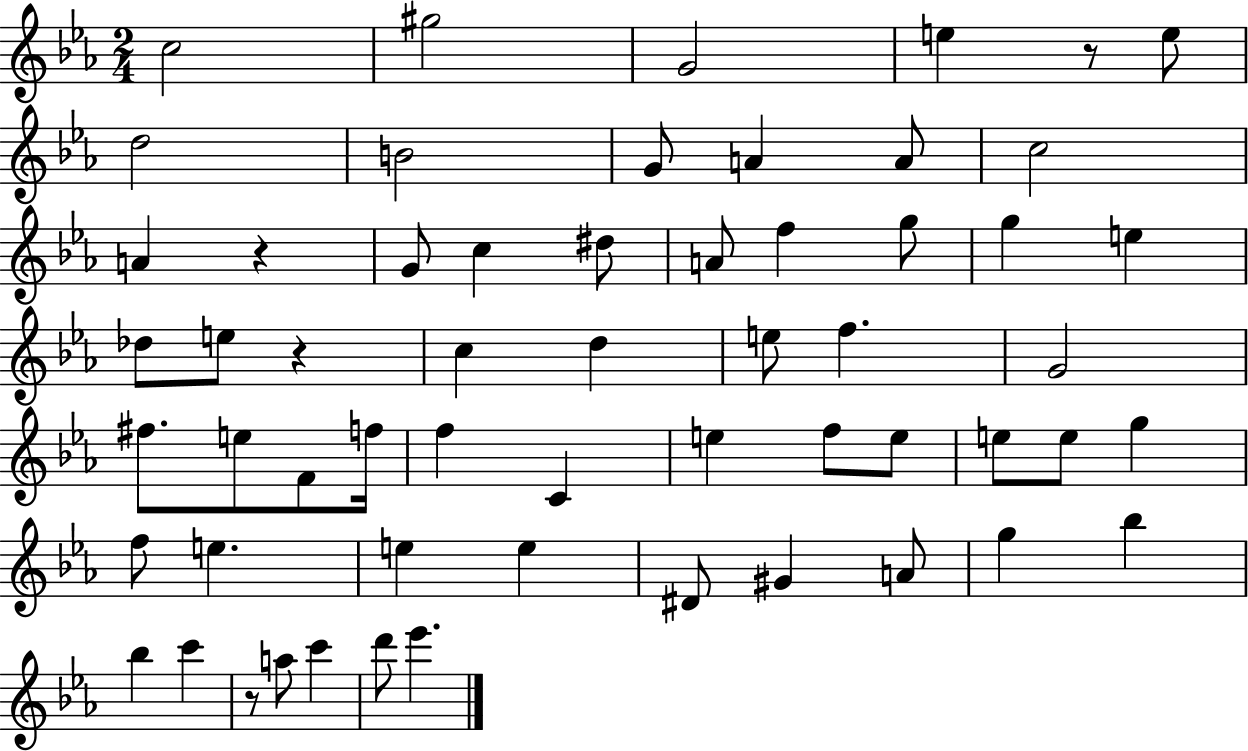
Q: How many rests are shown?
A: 4